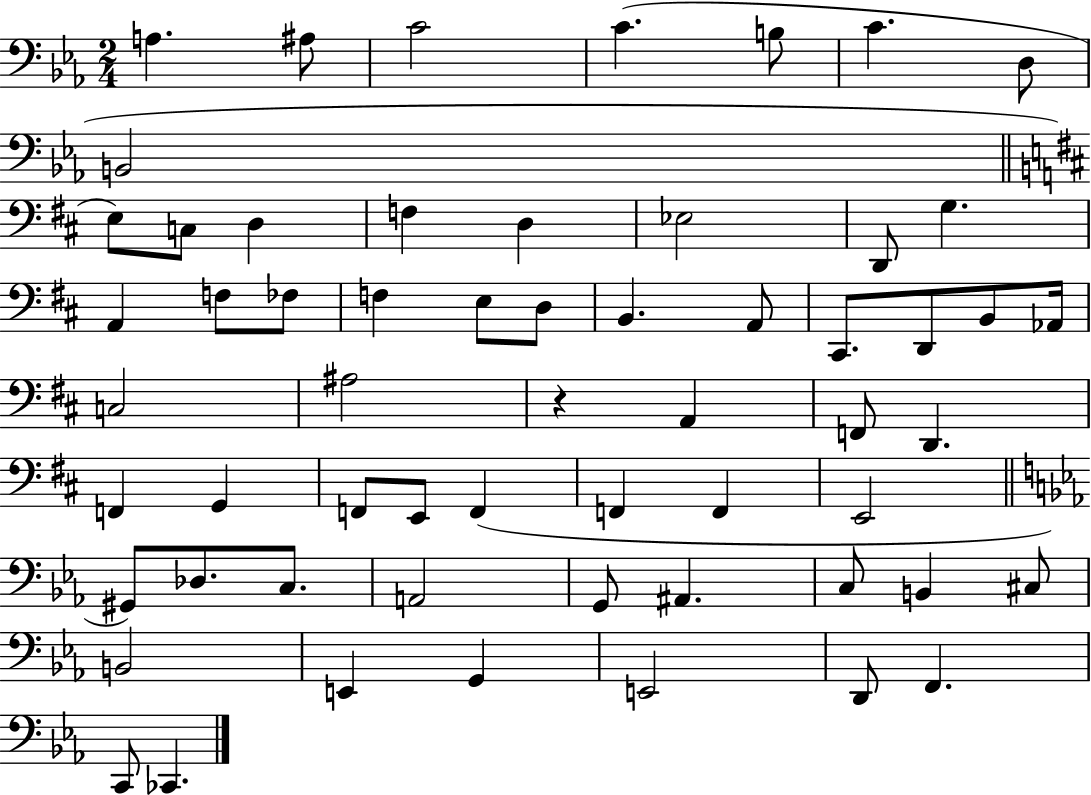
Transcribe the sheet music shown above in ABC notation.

X:1
T:
M:2/4
L:1/8
K:Eb clef=bass
=A,3 ^A, | C4 | (C3 =B, | C3 D, |
=B,,4 ||
K:D clef=bass
E,) =C, D,2 | =F,2 D,2 | _E,4 | D,, G,3 |
A,,2 =F, _F, | =F,2 E, D, | B,,3 A,, | C,,3/2 D,, B,, _A,,/2 |
=C,4 | ^A,4 | z2 A,,2 | =F,, D,,3 |
=F,,2 G,,2 | =F,, E,, (=F,,2 | =F,,2 =F,,2 | E,,4 ||
K:Eb clef=bass
^G,,) _D,3/2 C,3/2 | =A,,4 | G,, ^A,,3 | C, =B,,2 ^C, |
=B,,4 | =E,,2 G,,2 | =E,,4 | D,, F,,3 |
C,, _C,,3 |]